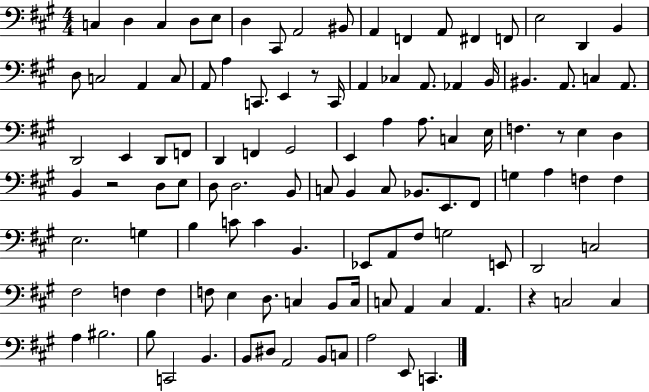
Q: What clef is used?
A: bass